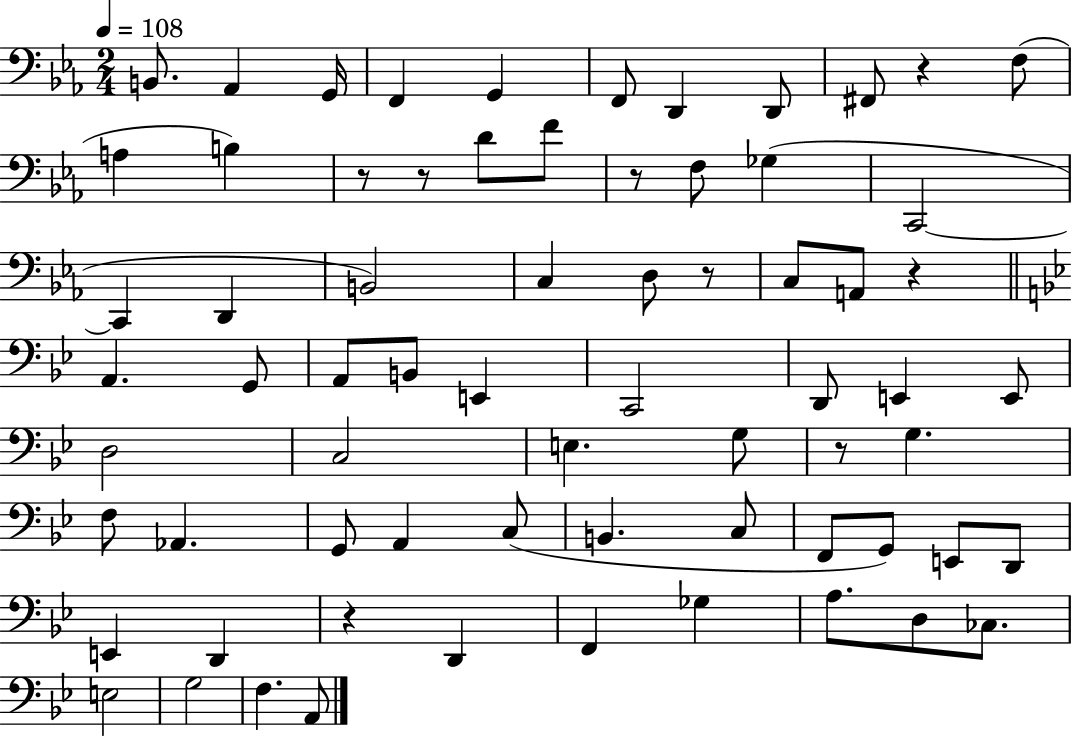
B2/e. Ab2/q G2/s F2/q G2/q F2/e D2/q D2/e F#2/e R/q F3/e A3/q B3/q R/e R/e D4/e F4/e R/e F3/e Gb3/q C2/h C2/q D2/q B2/h C3/q D3/e R/e C3/e A2/e R/q A2/q. G2/e A2/e B2/e E2/q C2/h D2/e E2/q E2/e D3/h C3/h E3/q. G3/e R/e G3/q. F3/e Ab2/q. G2/e A2/q C3/e B2/q. C3/e F2/e G2/e E2/e D2/e E2/q D2/q R/q D2/q F2/q Gb3/q A3/e. D3/e Cb3/e. E3/h G3/h F3/q. A2/e